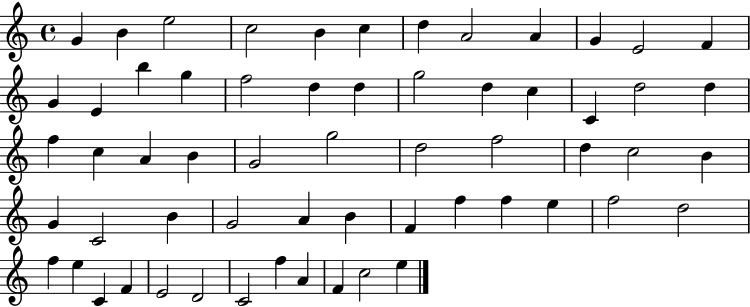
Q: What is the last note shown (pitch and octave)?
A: E5